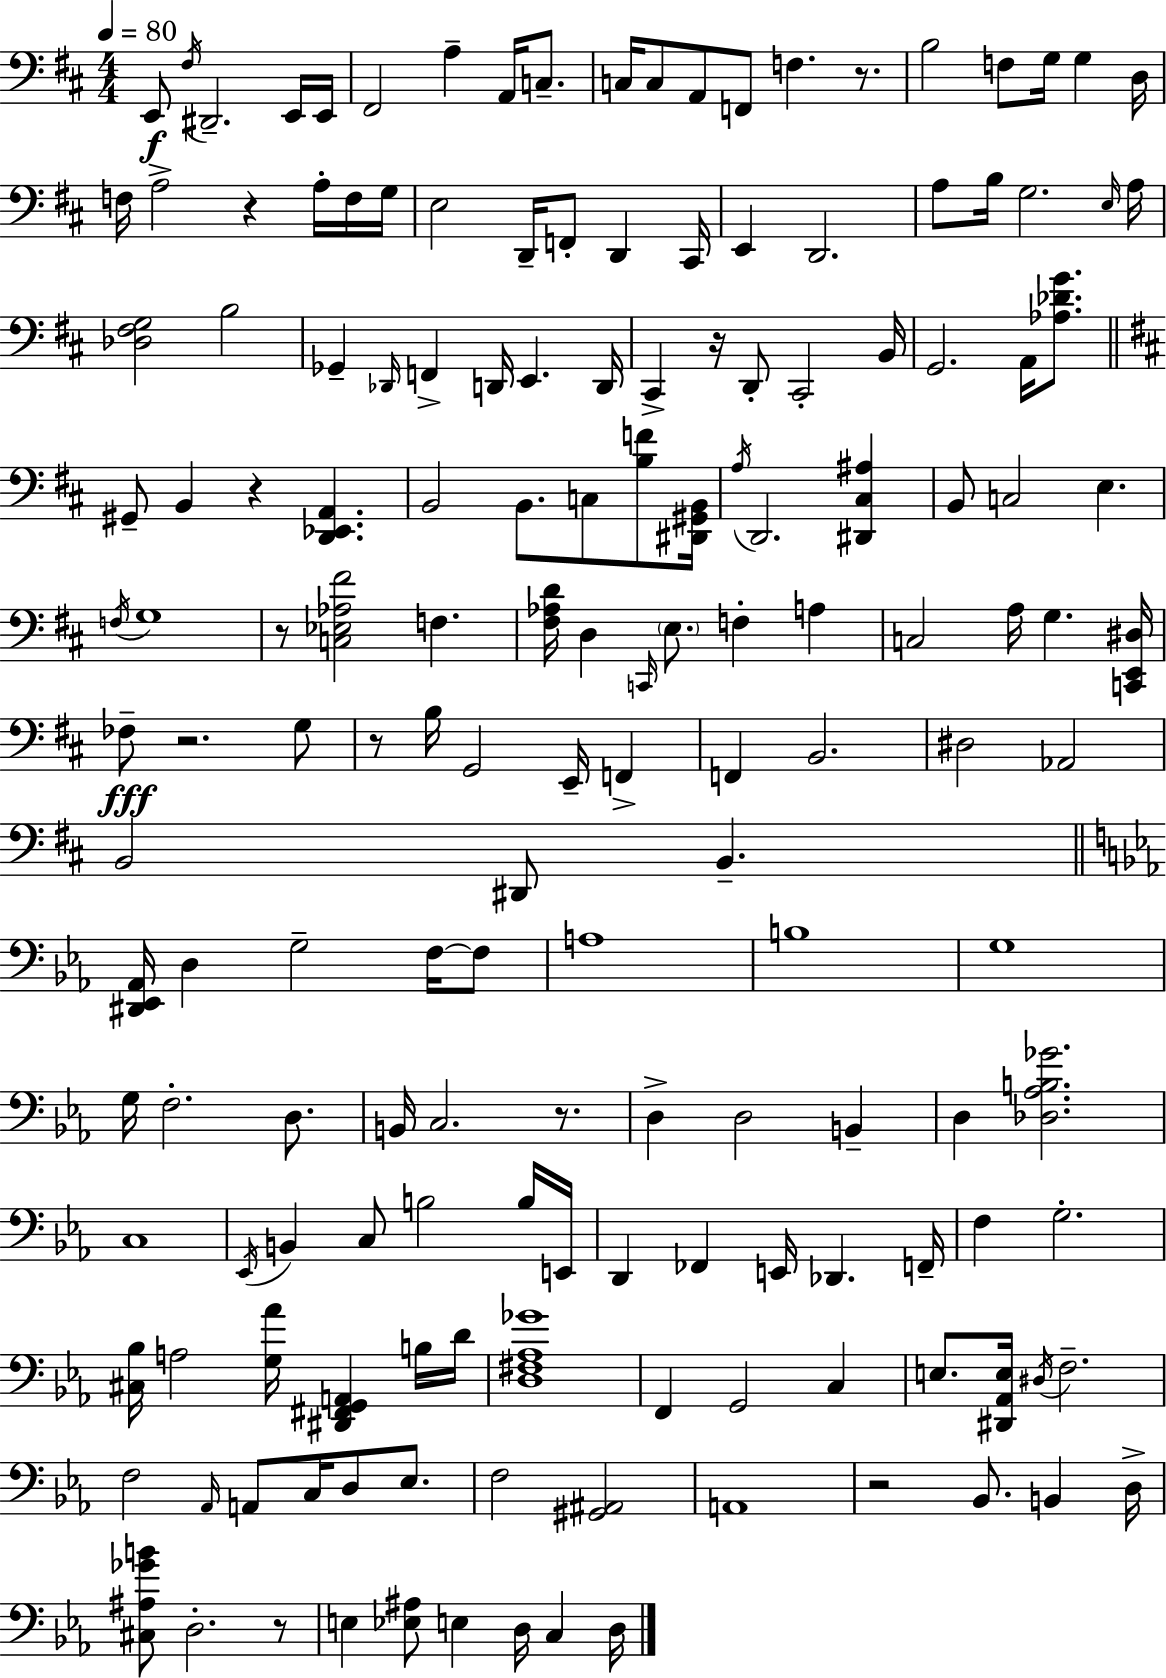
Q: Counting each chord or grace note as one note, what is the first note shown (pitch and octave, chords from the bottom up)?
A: E2